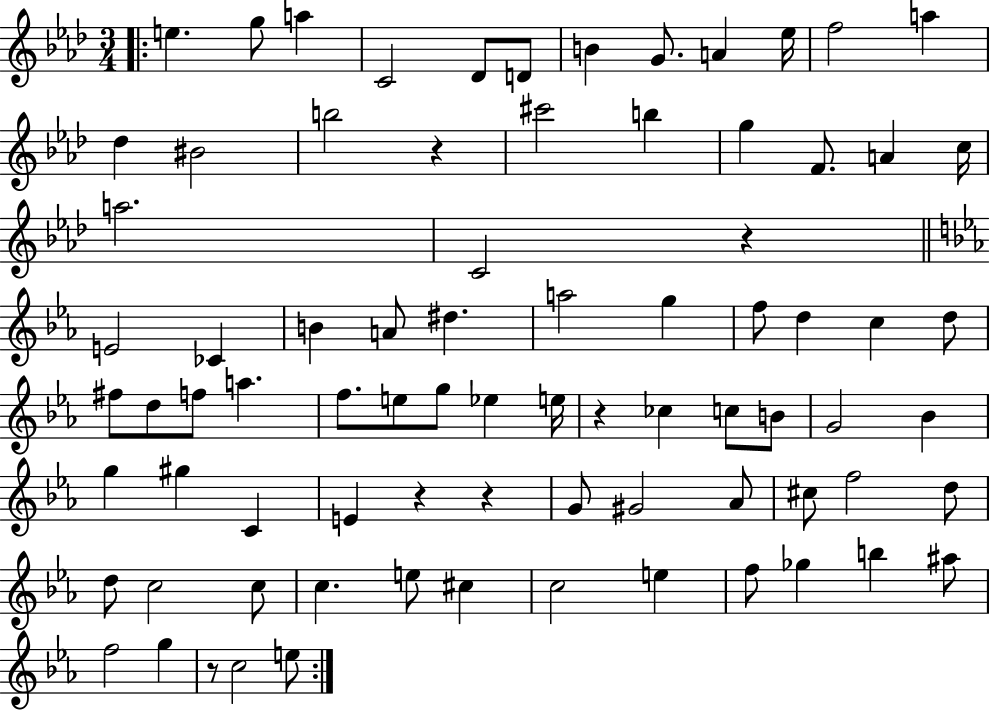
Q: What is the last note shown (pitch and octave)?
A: E5